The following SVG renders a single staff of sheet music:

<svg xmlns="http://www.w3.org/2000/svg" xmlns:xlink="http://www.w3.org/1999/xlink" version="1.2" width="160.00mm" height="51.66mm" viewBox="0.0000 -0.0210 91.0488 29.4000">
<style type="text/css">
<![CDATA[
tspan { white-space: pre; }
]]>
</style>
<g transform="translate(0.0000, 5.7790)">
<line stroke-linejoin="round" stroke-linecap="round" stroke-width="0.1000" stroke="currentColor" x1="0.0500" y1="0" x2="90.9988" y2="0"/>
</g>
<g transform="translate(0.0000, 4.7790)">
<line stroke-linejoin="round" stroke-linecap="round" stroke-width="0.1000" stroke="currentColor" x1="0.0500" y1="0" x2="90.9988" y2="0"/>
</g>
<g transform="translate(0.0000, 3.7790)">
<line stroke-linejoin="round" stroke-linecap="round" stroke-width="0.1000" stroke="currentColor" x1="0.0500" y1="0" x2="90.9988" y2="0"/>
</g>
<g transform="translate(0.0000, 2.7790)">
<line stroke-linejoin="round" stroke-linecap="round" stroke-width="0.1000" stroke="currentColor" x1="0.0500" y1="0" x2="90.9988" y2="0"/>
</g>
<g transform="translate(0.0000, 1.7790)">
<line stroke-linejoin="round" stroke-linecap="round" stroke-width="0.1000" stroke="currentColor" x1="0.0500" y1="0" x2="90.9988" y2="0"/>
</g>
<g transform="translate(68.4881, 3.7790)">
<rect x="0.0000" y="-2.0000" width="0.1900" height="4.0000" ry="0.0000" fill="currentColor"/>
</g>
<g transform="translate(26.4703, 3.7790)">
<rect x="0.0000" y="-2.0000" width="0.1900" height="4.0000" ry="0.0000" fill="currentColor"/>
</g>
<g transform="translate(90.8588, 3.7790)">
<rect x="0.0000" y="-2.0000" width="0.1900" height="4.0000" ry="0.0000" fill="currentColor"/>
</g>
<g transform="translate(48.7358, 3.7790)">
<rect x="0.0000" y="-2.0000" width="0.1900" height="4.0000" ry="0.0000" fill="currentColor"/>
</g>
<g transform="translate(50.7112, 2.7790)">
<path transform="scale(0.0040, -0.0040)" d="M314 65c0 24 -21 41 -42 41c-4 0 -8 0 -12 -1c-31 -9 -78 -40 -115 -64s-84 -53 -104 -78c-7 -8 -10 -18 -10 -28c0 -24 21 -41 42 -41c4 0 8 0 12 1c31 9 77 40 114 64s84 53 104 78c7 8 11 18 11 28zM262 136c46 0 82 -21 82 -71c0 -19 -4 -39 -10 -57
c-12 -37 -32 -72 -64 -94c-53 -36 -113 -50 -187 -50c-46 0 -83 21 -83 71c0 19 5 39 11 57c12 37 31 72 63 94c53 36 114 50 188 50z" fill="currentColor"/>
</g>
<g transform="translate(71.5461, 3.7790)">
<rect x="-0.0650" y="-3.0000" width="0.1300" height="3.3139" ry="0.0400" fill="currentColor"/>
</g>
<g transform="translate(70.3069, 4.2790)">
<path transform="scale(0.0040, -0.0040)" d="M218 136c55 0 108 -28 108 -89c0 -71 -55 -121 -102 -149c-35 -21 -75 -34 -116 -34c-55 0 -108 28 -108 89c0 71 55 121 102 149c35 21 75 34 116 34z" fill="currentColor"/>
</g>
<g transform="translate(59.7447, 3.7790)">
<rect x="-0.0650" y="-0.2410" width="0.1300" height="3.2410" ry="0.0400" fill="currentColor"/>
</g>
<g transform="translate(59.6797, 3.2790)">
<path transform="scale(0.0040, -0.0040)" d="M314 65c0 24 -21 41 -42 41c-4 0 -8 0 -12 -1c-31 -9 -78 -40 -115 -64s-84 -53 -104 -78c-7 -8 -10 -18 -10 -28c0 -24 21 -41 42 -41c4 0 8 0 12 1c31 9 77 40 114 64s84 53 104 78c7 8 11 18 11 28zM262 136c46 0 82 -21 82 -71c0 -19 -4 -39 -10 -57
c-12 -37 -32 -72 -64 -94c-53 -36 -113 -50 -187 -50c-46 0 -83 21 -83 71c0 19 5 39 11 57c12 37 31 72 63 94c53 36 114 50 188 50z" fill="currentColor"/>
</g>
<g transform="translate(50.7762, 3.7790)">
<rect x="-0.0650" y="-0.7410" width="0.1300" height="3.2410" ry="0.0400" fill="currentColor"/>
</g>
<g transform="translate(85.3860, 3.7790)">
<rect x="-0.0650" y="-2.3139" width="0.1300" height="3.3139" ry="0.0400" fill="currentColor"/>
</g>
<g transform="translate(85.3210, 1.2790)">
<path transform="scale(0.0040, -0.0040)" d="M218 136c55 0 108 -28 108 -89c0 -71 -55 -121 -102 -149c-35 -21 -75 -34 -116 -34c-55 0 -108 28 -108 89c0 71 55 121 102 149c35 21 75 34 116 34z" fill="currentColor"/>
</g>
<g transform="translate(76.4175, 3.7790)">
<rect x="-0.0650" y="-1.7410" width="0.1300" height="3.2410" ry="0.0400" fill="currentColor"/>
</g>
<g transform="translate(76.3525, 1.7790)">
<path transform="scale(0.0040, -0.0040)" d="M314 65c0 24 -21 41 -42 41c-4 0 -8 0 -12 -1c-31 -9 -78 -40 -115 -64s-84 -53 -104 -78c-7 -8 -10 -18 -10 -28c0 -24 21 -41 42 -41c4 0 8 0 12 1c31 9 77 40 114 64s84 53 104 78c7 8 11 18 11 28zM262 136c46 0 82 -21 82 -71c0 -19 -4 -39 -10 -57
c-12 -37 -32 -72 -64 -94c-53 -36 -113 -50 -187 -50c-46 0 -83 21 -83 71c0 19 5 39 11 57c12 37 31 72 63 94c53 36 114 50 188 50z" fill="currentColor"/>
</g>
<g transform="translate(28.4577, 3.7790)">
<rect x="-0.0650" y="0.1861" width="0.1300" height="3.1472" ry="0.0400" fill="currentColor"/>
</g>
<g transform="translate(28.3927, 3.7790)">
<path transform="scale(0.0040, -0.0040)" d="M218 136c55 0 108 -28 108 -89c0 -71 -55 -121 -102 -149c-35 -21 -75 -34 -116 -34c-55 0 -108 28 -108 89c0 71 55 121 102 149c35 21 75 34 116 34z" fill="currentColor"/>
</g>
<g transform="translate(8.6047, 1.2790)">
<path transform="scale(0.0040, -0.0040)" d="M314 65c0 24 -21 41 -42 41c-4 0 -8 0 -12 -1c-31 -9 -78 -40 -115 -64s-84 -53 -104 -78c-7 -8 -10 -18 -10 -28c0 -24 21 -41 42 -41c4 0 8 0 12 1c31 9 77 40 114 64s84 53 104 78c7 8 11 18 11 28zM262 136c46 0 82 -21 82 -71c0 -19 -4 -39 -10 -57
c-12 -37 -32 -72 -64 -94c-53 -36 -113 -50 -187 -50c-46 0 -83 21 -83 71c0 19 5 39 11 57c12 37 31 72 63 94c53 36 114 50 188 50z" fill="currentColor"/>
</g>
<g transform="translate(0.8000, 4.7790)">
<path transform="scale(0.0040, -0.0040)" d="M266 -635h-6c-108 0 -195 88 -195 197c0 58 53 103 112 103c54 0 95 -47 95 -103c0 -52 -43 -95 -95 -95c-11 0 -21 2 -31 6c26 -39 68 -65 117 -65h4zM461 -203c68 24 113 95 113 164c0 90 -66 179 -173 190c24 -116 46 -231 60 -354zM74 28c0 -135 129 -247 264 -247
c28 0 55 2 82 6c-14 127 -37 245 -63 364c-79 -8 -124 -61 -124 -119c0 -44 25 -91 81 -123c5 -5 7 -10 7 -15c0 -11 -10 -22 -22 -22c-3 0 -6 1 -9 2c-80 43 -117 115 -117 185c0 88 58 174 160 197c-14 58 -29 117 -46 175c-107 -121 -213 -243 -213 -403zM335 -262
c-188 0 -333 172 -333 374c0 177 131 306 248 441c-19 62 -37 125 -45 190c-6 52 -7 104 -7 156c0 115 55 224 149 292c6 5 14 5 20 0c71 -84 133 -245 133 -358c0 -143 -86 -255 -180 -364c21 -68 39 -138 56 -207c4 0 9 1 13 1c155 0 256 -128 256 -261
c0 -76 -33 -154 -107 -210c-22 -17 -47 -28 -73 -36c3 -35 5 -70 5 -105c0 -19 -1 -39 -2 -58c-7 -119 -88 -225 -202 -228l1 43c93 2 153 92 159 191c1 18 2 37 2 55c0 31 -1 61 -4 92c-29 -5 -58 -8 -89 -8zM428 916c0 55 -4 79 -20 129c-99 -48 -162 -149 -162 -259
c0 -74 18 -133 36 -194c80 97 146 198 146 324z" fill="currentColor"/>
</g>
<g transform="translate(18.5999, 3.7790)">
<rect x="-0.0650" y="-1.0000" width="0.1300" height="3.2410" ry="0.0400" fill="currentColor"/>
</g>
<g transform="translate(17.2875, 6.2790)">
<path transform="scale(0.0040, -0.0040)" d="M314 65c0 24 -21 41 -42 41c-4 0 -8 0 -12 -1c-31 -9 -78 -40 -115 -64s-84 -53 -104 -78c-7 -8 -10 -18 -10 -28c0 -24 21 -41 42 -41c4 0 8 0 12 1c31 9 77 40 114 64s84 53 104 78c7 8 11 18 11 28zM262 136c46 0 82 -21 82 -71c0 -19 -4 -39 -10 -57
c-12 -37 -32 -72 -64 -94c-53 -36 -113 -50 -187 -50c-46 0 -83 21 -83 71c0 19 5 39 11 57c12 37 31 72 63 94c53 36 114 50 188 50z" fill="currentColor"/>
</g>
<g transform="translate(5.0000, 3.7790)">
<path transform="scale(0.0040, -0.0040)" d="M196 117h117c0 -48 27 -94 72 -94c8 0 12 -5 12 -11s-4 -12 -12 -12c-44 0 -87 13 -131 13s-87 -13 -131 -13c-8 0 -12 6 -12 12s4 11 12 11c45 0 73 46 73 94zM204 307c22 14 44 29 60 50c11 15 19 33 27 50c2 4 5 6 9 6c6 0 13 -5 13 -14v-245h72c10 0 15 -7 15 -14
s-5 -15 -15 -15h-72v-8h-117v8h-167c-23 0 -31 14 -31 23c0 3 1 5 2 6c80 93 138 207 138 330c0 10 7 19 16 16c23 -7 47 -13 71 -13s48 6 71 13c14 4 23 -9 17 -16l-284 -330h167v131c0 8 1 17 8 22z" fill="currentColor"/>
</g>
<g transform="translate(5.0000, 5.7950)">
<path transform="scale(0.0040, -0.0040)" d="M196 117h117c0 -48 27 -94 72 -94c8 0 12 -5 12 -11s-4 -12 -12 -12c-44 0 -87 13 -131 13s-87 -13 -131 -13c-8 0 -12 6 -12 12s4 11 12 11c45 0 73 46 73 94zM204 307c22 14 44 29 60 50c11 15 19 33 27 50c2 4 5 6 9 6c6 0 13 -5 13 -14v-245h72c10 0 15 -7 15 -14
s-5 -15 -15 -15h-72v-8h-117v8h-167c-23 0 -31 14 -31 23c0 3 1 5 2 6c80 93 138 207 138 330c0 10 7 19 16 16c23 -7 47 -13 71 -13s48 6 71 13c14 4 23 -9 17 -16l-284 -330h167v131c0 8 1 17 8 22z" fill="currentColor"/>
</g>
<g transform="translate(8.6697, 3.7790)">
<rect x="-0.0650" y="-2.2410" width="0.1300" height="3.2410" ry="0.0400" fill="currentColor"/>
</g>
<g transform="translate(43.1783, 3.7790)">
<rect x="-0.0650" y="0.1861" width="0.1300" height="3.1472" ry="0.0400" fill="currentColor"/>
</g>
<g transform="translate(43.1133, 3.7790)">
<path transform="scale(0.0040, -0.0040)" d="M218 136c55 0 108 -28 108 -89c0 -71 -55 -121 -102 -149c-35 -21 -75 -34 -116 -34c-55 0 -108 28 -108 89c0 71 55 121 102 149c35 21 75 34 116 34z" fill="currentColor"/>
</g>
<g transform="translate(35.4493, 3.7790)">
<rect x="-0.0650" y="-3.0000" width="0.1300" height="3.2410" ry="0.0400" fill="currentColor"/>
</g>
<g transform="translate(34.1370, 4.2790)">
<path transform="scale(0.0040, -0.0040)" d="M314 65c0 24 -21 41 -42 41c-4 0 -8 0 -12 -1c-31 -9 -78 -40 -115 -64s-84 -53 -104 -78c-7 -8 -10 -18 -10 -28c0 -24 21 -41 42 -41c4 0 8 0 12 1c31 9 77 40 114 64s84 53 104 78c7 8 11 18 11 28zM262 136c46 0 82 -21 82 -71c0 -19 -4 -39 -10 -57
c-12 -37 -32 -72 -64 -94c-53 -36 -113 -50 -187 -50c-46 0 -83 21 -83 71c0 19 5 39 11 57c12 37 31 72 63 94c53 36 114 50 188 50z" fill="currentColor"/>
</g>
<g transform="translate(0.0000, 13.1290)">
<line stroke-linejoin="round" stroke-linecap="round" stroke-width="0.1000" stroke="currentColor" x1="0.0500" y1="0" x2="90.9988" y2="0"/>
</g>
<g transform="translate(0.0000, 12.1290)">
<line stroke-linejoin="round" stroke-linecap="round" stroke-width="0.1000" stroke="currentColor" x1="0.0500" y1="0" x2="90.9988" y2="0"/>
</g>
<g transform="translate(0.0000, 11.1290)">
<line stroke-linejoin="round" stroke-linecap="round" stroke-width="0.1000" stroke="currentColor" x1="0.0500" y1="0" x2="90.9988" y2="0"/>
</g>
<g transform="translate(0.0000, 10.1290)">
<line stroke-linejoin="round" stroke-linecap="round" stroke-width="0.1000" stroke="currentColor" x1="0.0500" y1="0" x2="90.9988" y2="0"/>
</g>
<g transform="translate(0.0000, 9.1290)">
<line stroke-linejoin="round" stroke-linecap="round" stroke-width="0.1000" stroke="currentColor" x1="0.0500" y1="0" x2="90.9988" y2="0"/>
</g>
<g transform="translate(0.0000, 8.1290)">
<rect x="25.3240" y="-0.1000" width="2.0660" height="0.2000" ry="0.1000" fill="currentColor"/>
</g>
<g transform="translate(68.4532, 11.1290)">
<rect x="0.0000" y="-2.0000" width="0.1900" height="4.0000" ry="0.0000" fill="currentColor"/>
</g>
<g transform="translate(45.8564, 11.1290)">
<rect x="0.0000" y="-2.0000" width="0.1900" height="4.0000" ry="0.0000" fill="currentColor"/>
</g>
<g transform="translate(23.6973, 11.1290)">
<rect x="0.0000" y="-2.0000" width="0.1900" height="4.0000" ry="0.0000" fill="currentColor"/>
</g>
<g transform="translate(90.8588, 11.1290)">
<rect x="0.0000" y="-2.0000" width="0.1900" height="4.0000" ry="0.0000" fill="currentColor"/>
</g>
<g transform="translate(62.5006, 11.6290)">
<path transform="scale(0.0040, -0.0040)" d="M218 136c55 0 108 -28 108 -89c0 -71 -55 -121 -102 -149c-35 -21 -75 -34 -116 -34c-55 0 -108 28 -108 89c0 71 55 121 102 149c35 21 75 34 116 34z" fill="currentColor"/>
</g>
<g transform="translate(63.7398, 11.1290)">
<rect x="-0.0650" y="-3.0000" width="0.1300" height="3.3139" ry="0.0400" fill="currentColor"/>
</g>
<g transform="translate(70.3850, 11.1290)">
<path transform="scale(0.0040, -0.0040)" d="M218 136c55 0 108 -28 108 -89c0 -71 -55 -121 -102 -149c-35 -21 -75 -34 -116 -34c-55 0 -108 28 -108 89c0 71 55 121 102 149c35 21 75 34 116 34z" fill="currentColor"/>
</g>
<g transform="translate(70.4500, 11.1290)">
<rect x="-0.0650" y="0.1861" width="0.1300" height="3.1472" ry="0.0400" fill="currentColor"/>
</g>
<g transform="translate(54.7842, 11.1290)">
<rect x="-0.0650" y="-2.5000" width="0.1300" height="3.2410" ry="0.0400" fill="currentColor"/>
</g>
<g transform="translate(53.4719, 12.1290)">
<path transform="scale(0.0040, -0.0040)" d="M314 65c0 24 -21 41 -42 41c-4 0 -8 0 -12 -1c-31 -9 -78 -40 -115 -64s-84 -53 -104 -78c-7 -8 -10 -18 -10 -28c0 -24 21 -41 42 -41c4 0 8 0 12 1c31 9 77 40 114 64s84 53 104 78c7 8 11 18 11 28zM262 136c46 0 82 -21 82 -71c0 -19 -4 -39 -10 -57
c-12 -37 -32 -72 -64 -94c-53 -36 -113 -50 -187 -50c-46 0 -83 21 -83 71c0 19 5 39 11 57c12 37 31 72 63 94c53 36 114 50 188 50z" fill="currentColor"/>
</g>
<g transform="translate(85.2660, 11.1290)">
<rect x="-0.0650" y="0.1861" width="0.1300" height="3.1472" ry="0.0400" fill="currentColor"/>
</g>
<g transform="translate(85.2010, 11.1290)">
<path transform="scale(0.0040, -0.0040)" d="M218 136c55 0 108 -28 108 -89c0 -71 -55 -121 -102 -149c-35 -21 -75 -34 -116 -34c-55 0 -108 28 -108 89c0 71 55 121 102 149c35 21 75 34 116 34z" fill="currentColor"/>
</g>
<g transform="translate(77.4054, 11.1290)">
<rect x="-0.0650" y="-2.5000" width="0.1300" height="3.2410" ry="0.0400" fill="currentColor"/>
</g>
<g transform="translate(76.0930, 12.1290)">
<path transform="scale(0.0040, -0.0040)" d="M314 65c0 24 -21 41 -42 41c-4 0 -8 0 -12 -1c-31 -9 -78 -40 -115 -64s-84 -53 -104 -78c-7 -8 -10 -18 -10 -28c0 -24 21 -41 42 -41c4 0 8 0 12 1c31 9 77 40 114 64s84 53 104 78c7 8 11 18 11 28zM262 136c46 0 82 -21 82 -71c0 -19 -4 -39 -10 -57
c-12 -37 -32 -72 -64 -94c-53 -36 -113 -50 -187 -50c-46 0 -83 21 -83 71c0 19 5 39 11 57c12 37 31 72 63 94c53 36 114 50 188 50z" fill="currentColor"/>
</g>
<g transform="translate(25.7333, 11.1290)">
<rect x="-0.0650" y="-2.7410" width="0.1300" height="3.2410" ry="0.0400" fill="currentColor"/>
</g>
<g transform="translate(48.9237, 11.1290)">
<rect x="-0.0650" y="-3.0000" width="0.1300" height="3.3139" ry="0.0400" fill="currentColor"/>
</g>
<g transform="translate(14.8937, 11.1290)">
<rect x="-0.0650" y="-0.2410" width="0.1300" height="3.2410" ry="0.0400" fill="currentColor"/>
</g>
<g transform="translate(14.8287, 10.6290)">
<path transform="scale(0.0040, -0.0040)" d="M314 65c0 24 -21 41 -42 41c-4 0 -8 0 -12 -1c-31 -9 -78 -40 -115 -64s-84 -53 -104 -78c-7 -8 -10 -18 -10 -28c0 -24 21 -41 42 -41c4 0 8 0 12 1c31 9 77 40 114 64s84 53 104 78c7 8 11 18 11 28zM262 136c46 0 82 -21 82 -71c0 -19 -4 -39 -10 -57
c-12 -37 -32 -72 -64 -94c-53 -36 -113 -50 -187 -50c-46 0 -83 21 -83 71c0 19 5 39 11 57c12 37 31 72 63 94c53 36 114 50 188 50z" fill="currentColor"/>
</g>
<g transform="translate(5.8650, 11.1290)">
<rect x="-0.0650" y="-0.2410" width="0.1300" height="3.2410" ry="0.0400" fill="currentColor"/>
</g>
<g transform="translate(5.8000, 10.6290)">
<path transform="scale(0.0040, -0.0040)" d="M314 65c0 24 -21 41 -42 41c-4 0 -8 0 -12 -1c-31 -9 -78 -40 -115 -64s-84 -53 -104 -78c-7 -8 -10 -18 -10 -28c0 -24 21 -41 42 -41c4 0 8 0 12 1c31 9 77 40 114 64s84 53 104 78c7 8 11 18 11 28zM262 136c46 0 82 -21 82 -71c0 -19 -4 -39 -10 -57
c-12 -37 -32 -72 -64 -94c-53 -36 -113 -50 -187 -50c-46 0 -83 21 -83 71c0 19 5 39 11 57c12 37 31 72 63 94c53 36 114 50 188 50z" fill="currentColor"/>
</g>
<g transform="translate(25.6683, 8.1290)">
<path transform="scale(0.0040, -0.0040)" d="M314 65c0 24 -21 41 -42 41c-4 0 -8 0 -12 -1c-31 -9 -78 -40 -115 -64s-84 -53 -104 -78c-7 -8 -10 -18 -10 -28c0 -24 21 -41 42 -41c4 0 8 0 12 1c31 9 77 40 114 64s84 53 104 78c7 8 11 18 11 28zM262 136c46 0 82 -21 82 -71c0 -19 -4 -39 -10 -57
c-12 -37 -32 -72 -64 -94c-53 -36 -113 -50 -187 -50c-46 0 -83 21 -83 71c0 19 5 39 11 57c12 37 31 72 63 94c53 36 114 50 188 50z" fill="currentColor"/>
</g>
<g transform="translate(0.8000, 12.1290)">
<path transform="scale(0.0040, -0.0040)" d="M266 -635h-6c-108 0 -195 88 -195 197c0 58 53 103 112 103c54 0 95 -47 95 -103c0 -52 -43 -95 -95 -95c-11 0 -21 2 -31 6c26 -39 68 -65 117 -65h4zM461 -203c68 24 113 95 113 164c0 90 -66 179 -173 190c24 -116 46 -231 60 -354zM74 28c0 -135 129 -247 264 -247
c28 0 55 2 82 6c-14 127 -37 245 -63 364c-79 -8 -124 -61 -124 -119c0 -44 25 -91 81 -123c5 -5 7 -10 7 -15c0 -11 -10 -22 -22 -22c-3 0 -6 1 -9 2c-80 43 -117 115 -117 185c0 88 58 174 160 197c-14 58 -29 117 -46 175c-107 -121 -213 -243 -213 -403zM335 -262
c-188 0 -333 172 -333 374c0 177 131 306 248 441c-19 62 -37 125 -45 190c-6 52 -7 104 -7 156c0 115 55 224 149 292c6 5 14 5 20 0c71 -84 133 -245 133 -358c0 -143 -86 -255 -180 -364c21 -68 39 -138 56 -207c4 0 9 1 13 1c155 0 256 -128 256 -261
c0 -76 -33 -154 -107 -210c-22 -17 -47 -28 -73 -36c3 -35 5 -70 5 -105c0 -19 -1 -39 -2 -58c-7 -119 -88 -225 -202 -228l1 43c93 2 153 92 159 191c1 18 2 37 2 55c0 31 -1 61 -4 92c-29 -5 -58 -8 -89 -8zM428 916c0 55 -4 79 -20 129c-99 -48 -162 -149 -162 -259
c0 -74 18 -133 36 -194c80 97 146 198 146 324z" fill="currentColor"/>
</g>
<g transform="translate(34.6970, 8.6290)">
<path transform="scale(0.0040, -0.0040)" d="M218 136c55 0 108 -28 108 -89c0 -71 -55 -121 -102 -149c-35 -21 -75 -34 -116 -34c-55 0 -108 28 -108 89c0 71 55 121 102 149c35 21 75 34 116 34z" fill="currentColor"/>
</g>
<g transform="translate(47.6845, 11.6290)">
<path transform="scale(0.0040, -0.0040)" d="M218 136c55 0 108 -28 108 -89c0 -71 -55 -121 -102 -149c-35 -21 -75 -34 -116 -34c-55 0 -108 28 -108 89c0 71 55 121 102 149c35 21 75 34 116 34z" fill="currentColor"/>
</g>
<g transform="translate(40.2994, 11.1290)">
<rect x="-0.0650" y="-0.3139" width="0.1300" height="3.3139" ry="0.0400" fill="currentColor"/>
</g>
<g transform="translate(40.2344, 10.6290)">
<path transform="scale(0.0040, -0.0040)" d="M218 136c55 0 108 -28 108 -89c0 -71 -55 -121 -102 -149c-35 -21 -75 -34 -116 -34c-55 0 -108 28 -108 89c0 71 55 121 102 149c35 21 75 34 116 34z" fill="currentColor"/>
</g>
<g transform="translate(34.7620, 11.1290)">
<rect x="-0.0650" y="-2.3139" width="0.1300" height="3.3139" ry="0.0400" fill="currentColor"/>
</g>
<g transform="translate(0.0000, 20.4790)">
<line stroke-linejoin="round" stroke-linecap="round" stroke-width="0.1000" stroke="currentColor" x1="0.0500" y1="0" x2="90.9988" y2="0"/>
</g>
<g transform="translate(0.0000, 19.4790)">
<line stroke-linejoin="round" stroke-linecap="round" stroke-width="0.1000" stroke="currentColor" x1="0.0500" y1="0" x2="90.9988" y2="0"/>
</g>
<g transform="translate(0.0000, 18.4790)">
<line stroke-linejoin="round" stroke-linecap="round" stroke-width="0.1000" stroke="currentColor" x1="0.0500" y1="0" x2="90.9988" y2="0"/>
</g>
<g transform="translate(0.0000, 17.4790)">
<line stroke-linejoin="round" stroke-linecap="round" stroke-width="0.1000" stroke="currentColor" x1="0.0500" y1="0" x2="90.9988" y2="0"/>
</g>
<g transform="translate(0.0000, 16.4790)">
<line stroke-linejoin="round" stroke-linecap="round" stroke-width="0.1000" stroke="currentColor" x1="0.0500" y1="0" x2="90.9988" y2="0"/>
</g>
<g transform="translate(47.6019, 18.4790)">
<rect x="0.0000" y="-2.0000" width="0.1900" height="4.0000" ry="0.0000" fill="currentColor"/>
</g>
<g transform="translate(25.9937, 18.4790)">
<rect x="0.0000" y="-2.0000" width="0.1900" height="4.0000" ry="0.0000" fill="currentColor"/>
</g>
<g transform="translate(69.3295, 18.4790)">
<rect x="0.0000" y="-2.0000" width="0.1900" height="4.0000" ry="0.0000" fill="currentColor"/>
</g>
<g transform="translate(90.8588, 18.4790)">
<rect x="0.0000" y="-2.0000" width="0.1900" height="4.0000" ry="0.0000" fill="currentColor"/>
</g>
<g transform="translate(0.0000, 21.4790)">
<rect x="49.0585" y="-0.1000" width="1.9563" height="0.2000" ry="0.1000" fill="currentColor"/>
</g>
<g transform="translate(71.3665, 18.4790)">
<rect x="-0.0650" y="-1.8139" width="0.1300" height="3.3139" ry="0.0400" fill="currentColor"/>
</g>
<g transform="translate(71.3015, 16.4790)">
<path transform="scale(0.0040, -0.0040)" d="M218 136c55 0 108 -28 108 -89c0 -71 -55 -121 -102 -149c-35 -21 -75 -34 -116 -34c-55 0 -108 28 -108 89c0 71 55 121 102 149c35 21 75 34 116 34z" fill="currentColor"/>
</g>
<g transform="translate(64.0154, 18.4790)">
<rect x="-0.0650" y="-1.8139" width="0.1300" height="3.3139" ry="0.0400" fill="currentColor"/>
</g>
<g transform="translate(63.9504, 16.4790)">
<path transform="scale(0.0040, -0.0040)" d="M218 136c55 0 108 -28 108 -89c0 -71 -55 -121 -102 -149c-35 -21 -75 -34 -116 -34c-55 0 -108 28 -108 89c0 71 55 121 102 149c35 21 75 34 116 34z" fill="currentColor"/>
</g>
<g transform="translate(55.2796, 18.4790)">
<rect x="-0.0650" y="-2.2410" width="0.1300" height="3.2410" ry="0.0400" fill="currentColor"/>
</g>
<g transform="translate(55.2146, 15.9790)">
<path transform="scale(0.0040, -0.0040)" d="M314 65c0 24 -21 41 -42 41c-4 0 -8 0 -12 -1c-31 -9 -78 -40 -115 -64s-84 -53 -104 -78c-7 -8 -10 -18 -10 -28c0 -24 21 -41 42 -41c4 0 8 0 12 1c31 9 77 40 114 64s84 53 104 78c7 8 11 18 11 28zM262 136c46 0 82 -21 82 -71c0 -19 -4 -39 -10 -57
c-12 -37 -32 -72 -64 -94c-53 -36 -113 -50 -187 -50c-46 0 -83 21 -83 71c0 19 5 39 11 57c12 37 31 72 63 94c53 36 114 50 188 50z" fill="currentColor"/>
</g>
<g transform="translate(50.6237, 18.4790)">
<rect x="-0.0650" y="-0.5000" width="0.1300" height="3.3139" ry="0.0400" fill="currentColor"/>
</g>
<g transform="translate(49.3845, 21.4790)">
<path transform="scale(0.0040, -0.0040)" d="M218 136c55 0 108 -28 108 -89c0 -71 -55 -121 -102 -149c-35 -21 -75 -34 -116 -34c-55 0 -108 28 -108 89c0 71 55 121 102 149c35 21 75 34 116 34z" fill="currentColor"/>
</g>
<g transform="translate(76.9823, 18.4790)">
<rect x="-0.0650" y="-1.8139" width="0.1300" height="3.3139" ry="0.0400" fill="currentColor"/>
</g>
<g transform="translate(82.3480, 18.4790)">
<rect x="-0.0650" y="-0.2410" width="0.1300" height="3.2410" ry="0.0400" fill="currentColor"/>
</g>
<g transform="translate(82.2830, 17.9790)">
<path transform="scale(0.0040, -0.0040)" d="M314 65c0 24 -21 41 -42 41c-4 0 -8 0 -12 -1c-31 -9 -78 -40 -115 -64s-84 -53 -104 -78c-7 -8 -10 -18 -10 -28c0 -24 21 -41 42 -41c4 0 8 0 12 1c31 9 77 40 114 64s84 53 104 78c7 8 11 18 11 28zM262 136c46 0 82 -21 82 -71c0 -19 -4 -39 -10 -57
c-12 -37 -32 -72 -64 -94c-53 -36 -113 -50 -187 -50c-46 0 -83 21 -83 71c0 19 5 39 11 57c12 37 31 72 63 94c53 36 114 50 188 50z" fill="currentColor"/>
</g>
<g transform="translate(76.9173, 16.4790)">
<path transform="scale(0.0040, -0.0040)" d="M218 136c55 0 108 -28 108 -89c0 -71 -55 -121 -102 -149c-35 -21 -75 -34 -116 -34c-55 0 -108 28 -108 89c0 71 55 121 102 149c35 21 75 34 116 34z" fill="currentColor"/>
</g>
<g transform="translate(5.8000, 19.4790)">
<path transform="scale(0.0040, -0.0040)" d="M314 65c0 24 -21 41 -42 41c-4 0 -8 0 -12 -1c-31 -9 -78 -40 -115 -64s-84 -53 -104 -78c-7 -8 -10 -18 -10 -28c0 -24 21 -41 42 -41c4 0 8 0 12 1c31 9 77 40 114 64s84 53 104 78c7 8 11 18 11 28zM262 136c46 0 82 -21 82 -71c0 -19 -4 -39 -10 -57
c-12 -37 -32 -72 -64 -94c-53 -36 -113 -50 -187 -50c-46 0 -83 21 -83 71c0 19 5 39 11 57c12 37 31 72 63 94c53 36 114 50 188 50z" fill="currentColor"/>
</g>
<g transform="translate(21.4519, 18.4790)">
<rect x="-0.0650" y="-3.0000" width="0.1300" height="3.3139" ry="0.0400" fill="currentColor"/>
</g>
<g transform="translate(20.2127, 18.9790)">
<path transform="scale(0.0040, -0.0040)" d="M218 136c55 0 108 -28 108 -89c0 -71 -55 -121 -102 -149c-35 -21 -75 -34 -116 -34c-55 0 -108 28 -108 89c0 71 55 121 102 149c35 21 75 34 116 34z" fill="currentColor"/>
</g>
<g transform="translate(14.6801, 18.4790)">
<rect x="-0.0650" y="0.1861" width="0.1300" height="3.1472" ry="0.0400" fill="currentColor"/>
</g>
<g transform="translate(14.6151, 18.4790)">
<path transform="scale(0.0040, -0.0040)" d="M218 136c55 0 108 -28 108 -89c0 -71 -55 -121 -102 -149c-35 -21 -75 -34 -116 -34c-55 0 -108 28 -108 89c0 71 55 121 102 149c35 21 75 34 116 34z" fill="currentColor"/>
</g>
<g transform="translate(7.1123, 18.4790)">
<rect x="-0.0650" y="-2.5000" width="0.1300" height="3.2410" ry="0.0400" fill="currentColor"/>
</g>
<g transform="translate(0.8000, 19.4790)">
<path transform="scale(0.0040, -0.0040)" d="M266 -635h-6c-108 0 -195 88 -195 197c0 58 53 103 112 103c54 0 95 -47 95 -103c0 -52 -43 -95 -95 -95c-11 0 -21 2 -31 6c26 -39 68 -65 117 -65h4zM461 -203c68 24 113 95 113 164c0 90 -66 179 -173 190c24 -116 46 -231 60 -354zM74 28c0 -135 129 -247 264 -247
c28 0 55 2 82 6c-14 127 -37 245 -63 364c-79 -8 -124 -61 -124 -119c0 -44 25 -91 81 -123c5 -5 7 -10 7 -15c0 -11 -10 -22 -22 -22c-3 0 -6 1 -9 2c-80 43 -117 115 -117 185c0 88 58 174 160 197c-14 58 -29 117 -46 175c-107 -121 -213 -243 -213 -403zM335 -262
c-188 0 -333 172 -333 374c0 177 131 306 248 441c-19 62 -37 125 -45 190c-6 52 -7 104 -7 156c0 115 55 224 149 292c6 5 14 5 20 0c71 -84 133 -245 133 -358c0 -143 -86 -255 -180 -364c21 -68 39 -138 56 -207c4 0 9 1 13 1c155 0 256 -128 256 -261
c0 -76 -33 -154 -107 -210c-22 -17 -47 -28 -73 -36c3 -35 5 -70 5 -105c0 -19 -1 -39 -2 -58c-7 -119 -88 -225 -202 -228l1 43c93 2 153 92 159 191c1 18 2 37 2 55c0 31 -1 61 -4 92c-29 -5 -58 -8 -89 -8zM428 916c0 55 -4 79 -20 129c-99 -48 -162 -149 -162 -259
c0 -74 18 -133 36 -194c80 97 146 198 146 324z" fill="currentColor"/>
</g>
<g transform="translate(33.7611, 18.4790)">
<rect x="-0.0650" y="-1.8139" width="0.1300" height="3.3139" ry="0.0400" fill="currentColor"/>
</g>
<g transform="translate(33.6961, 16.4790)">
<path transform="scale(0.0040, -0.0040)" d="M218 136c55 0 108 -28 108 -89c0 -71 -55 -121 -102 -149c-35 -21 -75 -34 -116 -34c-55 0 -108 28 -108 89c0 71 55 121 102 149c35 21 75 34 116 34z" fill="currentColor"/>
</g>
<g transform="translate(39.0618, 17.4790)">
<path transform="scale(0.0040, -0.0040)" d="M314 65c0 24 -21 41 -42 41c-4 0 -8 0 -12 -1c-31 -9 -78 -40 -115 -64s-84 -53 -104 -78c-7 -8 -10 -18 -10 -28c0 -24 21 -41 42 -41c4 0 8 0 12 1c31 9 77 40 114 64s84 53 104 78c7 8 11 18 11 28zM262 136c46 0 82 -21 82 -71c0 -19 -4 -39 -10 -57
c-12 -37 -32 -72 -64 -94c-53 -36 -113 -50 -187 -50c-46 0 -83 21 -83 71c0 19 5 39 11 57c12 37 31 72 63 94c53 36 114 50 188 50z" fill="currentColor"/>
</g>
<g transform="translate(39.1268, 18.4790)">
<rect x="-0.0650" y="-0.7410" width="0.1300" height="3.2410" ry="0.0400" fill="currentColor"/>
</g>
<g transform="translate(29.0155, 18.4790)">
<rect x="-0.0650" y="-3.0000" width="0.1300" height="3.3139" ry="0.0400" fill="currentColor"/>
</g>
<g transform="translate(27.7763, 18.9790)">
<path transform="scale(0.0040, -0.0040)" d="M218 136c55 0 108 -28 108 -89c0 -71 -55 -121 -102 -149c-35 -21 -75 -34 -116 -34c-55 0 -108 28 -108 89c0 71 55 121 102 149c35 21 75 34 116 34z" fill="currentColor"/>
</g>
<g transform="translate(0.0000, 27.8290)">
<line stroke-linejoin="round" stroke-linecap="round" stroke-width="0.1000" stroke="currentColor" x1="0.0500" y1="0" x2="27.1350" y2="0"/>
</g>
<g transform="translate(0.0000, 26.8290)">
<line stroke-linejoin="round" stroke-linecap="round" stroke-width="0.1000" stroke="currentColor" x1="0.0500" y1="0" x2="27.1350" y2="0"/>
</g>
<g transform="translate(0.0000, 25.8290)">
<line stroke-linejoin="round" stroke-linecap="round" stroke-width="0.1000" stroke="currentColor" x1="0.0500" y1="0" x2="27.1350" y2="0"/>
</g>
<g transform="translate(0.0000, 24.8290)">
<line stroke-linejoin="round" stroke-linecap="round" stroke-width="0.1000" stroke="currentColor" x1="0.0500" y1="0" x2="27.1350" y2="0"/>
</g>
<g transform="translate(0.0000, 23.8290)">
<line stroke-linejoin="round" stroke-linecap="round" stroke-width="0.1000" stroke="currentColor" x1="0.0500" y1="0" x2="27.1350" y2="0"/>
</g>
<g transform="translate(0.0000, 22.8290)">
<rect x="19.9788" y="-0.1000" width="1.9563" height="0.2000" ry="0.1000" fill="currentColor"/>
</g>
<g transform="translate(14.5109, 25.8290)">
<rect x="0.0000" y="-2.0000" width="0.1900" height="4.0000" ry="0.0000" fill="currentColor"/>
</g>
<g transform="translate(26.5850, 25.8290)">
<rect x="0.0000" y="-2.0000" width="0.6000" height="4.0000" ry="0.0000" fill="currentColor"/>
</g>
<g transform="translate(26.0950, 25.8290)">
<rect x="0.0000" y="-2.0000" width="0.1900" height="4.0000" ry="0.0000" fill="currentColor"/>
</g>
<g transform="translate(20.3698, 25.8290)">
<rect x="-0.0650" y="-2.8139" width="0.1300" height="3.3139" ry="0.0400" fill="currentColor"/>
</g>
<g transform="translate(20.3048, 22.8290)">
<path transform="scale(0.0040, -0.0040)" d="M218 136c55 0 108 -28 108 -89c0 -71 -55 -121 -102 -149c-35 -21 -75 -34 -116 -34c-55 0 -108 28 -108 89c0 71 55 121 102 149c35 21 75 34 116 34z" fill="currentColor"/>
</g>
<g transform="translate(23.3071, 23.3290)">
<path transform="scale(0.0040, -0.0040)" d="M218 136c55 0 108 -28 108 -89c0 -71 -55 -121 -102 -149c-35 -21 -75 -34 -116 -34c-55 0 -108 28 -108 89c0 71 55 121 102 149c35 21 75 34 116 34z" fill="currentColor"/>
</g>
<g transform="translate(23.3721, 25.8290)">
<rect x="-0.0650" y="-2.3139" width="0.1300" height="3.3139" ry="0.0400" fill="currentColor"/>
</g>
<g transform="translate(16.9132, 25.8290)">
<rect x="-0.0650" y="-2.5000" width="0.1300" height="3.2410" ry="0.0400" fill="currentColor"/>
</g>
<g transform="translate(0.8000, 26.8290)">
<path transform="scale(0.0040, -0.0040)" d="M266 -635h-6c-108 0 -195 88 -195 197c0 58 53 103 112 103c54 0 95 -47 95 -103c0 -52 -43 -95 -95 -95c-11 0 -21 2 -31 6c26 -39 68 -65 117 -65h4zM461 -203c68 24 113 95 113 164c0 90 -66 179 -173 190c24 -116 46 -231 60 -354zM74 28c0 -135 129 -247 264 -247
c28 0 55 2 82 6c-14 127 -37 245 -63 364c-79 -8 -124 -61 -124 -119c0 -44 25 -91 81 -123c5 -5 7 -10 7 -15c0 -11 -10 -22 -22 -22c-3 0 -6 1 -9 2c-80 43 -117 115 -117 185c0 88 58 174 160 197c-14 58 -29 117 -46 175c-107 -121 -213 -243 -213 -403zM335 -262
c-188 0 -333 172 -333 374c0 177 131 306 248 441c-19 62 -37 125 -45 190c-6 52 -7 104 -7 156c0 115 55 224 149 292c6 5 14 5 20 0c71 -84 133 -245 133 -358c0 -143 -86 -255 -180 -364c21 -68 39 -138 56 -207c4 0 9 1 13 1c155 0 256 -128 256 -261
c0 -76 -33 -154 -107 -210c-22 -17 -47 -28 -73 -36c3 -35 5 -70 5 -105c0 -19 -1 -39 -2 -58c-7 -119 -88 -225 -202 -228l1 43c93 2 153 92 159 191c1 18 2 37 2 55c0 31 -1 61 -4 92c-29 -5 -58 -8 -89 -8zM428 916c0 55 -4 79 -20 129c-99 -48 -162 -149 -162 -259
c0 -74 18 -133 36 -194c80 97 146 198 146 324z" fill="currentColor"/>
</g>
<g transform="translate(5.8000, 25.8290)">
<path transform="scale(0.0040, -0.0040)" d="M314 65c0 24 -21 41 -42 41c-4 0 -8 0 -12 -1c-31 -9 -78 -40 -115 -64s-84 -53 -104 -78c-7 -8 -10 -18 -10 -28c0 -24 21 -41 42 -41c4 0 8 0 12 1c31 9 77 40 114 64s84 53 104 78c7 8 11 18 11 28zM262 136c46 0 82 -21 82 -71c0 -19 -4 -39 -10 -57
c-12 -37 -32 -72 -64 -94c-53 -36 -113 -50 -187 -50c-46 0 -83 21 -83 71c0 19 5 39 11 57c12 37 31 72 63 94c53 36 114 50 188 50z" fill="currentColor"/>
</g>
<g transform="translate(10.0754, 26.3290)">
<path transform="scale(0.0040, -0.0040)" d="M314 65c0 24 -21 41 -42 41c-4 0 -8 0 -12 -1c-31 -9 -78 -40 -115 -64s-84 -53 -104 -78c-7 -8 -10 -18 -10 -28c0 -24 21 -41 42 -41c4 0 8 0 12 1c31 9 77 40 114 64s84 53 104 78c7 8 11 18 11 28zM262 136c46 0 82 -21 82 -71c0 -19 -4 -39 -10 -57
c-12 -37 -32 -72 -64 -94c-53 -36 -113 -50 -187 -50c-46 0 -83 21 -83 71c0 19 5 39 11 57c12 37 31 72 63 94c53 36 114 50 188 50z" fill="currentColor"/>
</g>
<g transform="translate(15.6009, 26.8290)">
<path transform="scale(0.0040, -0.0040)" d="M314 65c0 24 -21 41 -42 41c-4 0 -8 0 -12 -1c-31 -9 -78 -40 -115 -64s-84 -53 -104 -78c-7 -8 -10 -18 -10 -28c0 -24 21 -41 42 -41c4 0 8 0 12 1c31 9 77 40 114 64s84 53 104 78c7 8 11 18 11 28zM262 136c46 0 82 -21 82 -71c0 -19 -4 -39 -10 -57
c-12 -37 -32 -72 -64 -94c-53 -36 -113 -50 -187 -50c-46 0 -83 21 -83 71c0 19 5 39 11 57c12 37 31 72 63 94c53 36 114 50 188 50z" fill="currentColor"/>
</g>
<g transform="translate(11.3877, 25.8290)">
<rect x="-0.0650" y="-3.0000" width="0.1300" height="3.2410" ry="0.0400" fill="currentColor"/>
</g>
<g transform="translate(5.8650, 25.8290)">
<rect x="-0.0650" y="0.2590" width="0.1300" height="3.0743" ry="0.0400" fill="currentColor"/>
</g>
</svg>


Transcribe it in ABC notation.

X:1
T:
M:4/4
L:1/8
K:C
g4 D4 | B2 A4 B2 | d4 c4 | A2 f4 g2 |
c4 c4 | a4 g2 c2 | A2 G4 A2 | B2 G4 B2 |
G4 B2 A2 | A2 f2 d4 | C2 g4 f2 | f2 f2 c4 |
B4 A4 | G4 a2 g2 |]